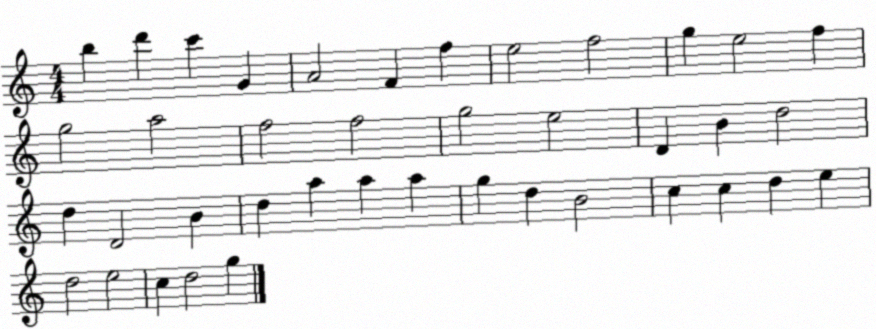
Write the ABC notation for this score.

X:1
T:
M:4/4
L:1/8
K:C
b2 d'2 c'2 G2 | A4 F2 f2 | e4 f4 | g2 e4 f2 |
g4 a4 | f4 f4 | g4 e4 | D2 B2 d4 |
d2 D4 B2 | d2 a2 a2 a2 | g2 d2 B4 | c2 c2 d2 e2 |
d4 e4 | c2 d4 g2 |]